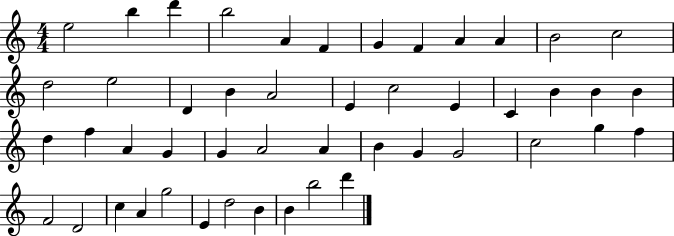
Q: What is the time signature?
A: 4/4